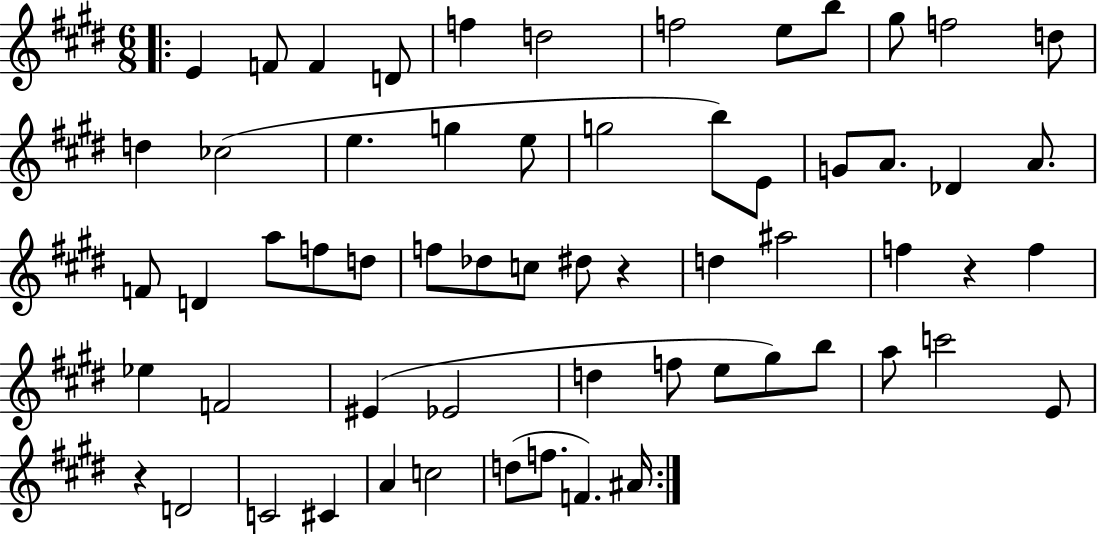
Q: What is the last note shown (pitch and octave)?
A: A#4